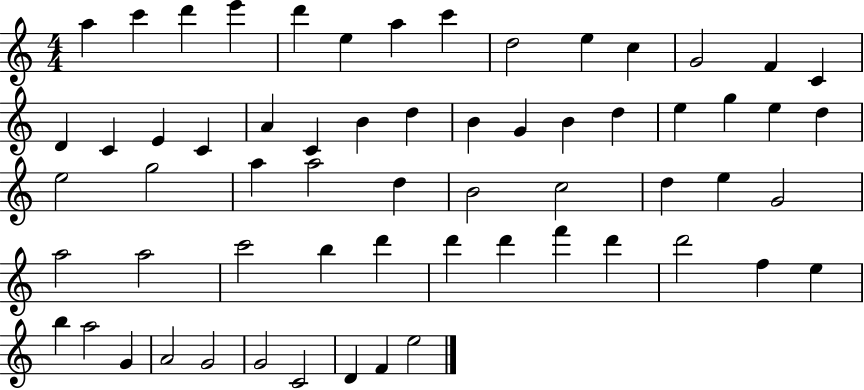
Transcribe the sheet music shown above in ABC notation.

X:1
T:
M:4/4
L:1/8
K:C
a2 c'2 d'2 e'2 | d'2 e2 a2 c'2 | d4 e2 c2 | G4 F2 C2 |
D2 C2 E2 C2 | A2 C2 B2 d2 | B2 G2 B2 d2 | e2 g2 e2 d2 |
e4 g4 | a2 a4 d2 | B4 c4 | d2 e2 G4 |
a4 a4 | c'4 b2 d'2 | d'2 d'2 f'2 d'2 | d'4 f2 e2 |
b2 a4 G2 | A4 G4 | G4 C4 | D2 F2 e4 |]